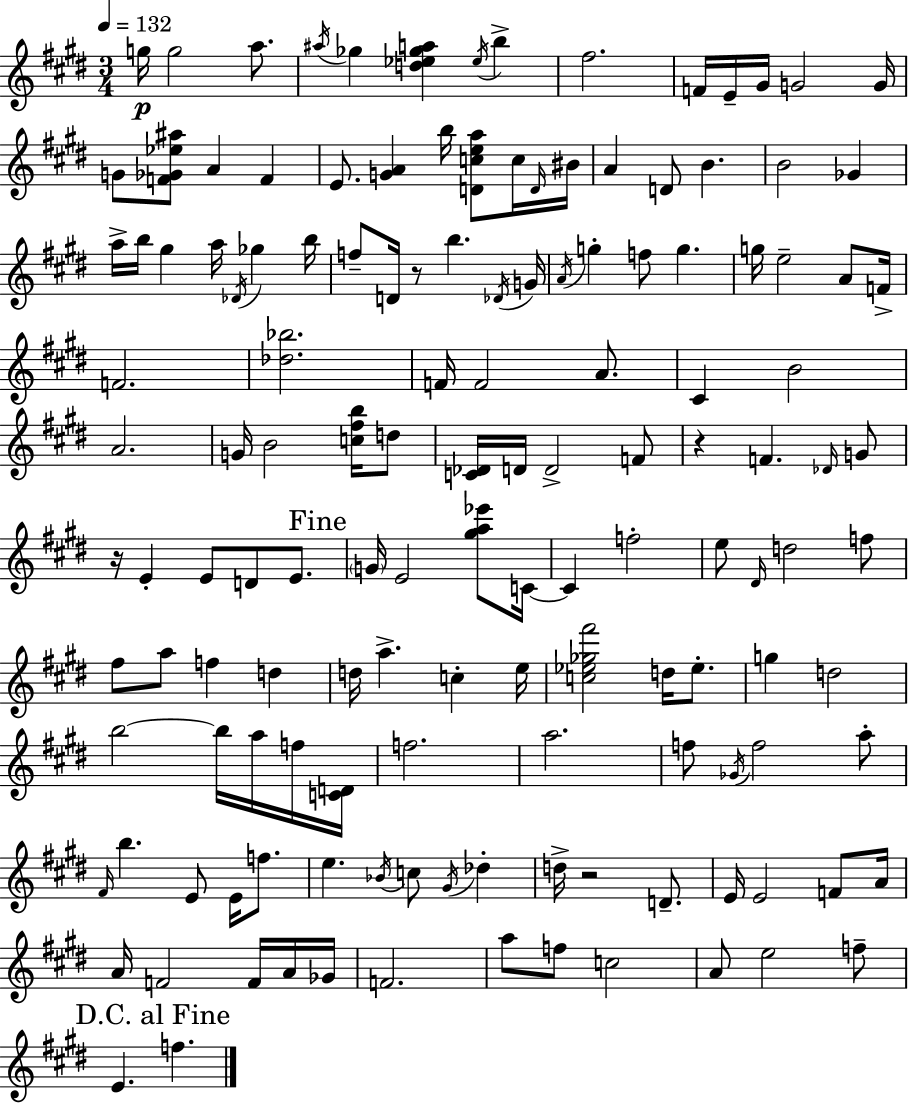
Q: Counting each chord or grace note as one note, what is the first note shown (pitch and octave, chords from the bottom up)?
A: G5